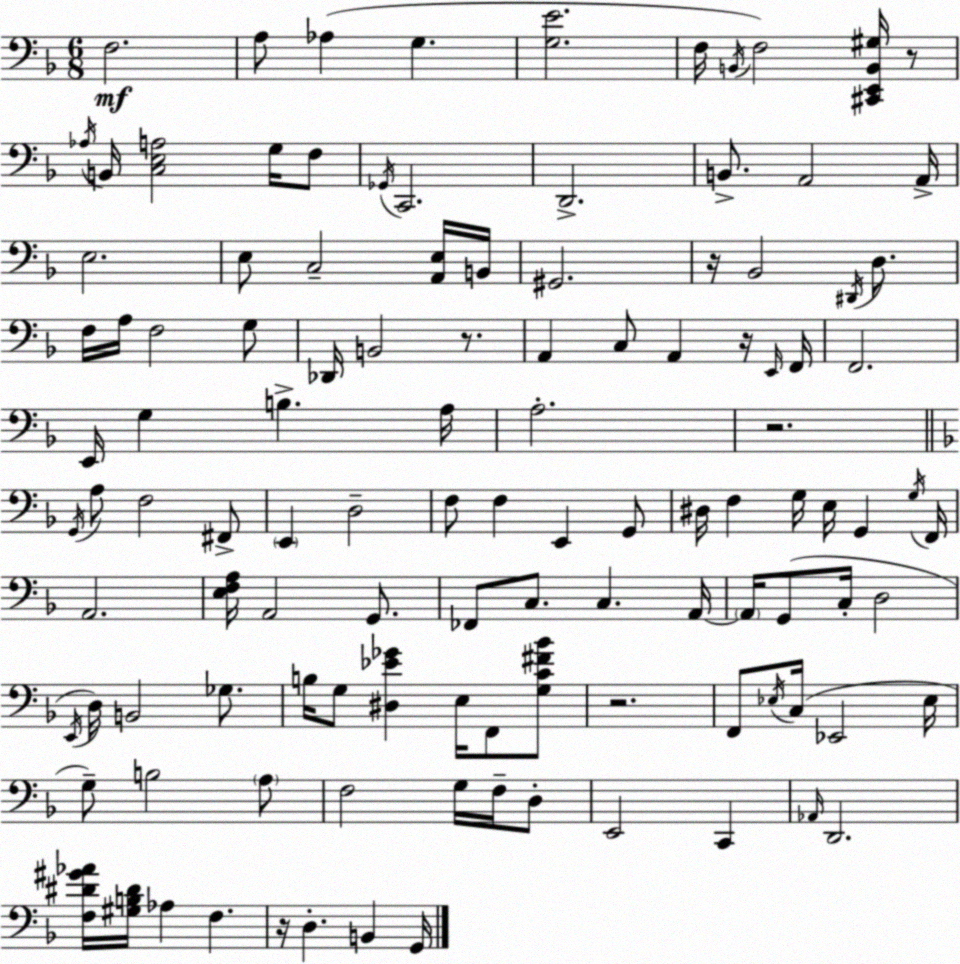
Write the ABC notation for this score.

X:1
T:
M:6/8
L:1/8
K:Dm clef=bass
!mf!F,6 | A, (_A,2 G,3 | [G,E]6 | F,/2 {/=B,,/2} F,4) [^C,,E,,=B,,^G,]/2 z |
{/_A,/2} =B,,/2 [C,E,=A,]4 G,/2 F, | {/_G,,/2} C,,6 | !accent!D,,6 | !accent!=B,,3/2 A,,4 !accent!A,,/2 |
E,6 | E, !tenuto!C,4 [A,,E,]/2 =B,,/2 | ^G,,6 | z/2 B,,4 {/^D,,/2} =D,3/2 |
F,/2 A,/2 F,4 G, | _D,,/2 =B,,4 z3/2 | A,,2 C, A,,2 z/2 {E,,/2} F,,/2 | F,,6 |
E,,/2 G,2 !accent!=B,3 A,/2 | .A,6 | z6 ||
K:F clef=bass
{/G,,/2} A, F,4 !accent!^F,, | E,,2 !tenuto!D,4 | F, F,2 E,,2 G,, | ^D,/2 F,2 G,/2 E,/2 G,,2 {/G,/2} F,,/2 |
A,,6 | [E,F,A,]/2 A,,4 G,,3/2 | _F,, C,3/2 C,3 A,,/2- | A,,/2 (G,, .C,/2 D,4 |
{/E,,/2} D,/2) =B,,4 _G,3/2 | =B,/2 G, [^D,_E_G]2 =E,/2 F,, [=G,C^F_B] | z6 | F,, {/_E,/2} (C,/2 _E,,4 _E,/2 |
!tenuto!G,) =B,4 A, | F,4 G,/2 !tenuto!F,/2 .D, | E,,4 C,,2 | {_A,,/2} D,,6 |
[F,^D^G_A]/2 [^G,=B,^D]/2 _A,2 F,3 | z/2 .D,3 =B,,2 G,,/2 |]